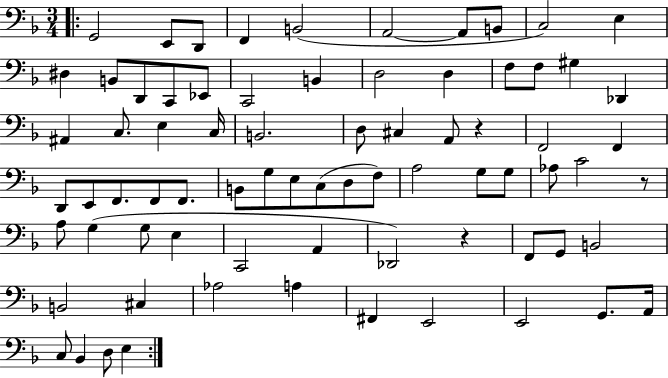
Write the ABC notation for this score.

X:1
T:
M:3/4
L:1/8
K:F clef=bass
|: G,,4 E,, D,, | F,,2 (=B,,4 | A,,4- A,, =B,, | C,4) E,2 |
^D,2 =B,, =D,, C,, _E,, | C,,4 =B,,2 | D,4 D,2 | F, F, ^G,2 _D,,2 |
^A,,2 C,3/2 E,2 C,/2 | =B,,6 | D, ^C,2 A,, z2 | F,,4 F,,2 |
D,, E,, F,,3/2 F,, F,,3/2 | =B,, G, E, (C, D, F,) | A,4 G, G, | _A, C4 z |
A, (G,2 G, E,2 | C,,4 A,,2 | _D,,4) z2 | F,, G,, =B,,4 |
=B,,4 ^C,2 | _A,4 =A,2 | ^F,,2 E,,4 | E,,4 G,,3/2 A,,/2 |
C, B,,2 D, E,2 :|